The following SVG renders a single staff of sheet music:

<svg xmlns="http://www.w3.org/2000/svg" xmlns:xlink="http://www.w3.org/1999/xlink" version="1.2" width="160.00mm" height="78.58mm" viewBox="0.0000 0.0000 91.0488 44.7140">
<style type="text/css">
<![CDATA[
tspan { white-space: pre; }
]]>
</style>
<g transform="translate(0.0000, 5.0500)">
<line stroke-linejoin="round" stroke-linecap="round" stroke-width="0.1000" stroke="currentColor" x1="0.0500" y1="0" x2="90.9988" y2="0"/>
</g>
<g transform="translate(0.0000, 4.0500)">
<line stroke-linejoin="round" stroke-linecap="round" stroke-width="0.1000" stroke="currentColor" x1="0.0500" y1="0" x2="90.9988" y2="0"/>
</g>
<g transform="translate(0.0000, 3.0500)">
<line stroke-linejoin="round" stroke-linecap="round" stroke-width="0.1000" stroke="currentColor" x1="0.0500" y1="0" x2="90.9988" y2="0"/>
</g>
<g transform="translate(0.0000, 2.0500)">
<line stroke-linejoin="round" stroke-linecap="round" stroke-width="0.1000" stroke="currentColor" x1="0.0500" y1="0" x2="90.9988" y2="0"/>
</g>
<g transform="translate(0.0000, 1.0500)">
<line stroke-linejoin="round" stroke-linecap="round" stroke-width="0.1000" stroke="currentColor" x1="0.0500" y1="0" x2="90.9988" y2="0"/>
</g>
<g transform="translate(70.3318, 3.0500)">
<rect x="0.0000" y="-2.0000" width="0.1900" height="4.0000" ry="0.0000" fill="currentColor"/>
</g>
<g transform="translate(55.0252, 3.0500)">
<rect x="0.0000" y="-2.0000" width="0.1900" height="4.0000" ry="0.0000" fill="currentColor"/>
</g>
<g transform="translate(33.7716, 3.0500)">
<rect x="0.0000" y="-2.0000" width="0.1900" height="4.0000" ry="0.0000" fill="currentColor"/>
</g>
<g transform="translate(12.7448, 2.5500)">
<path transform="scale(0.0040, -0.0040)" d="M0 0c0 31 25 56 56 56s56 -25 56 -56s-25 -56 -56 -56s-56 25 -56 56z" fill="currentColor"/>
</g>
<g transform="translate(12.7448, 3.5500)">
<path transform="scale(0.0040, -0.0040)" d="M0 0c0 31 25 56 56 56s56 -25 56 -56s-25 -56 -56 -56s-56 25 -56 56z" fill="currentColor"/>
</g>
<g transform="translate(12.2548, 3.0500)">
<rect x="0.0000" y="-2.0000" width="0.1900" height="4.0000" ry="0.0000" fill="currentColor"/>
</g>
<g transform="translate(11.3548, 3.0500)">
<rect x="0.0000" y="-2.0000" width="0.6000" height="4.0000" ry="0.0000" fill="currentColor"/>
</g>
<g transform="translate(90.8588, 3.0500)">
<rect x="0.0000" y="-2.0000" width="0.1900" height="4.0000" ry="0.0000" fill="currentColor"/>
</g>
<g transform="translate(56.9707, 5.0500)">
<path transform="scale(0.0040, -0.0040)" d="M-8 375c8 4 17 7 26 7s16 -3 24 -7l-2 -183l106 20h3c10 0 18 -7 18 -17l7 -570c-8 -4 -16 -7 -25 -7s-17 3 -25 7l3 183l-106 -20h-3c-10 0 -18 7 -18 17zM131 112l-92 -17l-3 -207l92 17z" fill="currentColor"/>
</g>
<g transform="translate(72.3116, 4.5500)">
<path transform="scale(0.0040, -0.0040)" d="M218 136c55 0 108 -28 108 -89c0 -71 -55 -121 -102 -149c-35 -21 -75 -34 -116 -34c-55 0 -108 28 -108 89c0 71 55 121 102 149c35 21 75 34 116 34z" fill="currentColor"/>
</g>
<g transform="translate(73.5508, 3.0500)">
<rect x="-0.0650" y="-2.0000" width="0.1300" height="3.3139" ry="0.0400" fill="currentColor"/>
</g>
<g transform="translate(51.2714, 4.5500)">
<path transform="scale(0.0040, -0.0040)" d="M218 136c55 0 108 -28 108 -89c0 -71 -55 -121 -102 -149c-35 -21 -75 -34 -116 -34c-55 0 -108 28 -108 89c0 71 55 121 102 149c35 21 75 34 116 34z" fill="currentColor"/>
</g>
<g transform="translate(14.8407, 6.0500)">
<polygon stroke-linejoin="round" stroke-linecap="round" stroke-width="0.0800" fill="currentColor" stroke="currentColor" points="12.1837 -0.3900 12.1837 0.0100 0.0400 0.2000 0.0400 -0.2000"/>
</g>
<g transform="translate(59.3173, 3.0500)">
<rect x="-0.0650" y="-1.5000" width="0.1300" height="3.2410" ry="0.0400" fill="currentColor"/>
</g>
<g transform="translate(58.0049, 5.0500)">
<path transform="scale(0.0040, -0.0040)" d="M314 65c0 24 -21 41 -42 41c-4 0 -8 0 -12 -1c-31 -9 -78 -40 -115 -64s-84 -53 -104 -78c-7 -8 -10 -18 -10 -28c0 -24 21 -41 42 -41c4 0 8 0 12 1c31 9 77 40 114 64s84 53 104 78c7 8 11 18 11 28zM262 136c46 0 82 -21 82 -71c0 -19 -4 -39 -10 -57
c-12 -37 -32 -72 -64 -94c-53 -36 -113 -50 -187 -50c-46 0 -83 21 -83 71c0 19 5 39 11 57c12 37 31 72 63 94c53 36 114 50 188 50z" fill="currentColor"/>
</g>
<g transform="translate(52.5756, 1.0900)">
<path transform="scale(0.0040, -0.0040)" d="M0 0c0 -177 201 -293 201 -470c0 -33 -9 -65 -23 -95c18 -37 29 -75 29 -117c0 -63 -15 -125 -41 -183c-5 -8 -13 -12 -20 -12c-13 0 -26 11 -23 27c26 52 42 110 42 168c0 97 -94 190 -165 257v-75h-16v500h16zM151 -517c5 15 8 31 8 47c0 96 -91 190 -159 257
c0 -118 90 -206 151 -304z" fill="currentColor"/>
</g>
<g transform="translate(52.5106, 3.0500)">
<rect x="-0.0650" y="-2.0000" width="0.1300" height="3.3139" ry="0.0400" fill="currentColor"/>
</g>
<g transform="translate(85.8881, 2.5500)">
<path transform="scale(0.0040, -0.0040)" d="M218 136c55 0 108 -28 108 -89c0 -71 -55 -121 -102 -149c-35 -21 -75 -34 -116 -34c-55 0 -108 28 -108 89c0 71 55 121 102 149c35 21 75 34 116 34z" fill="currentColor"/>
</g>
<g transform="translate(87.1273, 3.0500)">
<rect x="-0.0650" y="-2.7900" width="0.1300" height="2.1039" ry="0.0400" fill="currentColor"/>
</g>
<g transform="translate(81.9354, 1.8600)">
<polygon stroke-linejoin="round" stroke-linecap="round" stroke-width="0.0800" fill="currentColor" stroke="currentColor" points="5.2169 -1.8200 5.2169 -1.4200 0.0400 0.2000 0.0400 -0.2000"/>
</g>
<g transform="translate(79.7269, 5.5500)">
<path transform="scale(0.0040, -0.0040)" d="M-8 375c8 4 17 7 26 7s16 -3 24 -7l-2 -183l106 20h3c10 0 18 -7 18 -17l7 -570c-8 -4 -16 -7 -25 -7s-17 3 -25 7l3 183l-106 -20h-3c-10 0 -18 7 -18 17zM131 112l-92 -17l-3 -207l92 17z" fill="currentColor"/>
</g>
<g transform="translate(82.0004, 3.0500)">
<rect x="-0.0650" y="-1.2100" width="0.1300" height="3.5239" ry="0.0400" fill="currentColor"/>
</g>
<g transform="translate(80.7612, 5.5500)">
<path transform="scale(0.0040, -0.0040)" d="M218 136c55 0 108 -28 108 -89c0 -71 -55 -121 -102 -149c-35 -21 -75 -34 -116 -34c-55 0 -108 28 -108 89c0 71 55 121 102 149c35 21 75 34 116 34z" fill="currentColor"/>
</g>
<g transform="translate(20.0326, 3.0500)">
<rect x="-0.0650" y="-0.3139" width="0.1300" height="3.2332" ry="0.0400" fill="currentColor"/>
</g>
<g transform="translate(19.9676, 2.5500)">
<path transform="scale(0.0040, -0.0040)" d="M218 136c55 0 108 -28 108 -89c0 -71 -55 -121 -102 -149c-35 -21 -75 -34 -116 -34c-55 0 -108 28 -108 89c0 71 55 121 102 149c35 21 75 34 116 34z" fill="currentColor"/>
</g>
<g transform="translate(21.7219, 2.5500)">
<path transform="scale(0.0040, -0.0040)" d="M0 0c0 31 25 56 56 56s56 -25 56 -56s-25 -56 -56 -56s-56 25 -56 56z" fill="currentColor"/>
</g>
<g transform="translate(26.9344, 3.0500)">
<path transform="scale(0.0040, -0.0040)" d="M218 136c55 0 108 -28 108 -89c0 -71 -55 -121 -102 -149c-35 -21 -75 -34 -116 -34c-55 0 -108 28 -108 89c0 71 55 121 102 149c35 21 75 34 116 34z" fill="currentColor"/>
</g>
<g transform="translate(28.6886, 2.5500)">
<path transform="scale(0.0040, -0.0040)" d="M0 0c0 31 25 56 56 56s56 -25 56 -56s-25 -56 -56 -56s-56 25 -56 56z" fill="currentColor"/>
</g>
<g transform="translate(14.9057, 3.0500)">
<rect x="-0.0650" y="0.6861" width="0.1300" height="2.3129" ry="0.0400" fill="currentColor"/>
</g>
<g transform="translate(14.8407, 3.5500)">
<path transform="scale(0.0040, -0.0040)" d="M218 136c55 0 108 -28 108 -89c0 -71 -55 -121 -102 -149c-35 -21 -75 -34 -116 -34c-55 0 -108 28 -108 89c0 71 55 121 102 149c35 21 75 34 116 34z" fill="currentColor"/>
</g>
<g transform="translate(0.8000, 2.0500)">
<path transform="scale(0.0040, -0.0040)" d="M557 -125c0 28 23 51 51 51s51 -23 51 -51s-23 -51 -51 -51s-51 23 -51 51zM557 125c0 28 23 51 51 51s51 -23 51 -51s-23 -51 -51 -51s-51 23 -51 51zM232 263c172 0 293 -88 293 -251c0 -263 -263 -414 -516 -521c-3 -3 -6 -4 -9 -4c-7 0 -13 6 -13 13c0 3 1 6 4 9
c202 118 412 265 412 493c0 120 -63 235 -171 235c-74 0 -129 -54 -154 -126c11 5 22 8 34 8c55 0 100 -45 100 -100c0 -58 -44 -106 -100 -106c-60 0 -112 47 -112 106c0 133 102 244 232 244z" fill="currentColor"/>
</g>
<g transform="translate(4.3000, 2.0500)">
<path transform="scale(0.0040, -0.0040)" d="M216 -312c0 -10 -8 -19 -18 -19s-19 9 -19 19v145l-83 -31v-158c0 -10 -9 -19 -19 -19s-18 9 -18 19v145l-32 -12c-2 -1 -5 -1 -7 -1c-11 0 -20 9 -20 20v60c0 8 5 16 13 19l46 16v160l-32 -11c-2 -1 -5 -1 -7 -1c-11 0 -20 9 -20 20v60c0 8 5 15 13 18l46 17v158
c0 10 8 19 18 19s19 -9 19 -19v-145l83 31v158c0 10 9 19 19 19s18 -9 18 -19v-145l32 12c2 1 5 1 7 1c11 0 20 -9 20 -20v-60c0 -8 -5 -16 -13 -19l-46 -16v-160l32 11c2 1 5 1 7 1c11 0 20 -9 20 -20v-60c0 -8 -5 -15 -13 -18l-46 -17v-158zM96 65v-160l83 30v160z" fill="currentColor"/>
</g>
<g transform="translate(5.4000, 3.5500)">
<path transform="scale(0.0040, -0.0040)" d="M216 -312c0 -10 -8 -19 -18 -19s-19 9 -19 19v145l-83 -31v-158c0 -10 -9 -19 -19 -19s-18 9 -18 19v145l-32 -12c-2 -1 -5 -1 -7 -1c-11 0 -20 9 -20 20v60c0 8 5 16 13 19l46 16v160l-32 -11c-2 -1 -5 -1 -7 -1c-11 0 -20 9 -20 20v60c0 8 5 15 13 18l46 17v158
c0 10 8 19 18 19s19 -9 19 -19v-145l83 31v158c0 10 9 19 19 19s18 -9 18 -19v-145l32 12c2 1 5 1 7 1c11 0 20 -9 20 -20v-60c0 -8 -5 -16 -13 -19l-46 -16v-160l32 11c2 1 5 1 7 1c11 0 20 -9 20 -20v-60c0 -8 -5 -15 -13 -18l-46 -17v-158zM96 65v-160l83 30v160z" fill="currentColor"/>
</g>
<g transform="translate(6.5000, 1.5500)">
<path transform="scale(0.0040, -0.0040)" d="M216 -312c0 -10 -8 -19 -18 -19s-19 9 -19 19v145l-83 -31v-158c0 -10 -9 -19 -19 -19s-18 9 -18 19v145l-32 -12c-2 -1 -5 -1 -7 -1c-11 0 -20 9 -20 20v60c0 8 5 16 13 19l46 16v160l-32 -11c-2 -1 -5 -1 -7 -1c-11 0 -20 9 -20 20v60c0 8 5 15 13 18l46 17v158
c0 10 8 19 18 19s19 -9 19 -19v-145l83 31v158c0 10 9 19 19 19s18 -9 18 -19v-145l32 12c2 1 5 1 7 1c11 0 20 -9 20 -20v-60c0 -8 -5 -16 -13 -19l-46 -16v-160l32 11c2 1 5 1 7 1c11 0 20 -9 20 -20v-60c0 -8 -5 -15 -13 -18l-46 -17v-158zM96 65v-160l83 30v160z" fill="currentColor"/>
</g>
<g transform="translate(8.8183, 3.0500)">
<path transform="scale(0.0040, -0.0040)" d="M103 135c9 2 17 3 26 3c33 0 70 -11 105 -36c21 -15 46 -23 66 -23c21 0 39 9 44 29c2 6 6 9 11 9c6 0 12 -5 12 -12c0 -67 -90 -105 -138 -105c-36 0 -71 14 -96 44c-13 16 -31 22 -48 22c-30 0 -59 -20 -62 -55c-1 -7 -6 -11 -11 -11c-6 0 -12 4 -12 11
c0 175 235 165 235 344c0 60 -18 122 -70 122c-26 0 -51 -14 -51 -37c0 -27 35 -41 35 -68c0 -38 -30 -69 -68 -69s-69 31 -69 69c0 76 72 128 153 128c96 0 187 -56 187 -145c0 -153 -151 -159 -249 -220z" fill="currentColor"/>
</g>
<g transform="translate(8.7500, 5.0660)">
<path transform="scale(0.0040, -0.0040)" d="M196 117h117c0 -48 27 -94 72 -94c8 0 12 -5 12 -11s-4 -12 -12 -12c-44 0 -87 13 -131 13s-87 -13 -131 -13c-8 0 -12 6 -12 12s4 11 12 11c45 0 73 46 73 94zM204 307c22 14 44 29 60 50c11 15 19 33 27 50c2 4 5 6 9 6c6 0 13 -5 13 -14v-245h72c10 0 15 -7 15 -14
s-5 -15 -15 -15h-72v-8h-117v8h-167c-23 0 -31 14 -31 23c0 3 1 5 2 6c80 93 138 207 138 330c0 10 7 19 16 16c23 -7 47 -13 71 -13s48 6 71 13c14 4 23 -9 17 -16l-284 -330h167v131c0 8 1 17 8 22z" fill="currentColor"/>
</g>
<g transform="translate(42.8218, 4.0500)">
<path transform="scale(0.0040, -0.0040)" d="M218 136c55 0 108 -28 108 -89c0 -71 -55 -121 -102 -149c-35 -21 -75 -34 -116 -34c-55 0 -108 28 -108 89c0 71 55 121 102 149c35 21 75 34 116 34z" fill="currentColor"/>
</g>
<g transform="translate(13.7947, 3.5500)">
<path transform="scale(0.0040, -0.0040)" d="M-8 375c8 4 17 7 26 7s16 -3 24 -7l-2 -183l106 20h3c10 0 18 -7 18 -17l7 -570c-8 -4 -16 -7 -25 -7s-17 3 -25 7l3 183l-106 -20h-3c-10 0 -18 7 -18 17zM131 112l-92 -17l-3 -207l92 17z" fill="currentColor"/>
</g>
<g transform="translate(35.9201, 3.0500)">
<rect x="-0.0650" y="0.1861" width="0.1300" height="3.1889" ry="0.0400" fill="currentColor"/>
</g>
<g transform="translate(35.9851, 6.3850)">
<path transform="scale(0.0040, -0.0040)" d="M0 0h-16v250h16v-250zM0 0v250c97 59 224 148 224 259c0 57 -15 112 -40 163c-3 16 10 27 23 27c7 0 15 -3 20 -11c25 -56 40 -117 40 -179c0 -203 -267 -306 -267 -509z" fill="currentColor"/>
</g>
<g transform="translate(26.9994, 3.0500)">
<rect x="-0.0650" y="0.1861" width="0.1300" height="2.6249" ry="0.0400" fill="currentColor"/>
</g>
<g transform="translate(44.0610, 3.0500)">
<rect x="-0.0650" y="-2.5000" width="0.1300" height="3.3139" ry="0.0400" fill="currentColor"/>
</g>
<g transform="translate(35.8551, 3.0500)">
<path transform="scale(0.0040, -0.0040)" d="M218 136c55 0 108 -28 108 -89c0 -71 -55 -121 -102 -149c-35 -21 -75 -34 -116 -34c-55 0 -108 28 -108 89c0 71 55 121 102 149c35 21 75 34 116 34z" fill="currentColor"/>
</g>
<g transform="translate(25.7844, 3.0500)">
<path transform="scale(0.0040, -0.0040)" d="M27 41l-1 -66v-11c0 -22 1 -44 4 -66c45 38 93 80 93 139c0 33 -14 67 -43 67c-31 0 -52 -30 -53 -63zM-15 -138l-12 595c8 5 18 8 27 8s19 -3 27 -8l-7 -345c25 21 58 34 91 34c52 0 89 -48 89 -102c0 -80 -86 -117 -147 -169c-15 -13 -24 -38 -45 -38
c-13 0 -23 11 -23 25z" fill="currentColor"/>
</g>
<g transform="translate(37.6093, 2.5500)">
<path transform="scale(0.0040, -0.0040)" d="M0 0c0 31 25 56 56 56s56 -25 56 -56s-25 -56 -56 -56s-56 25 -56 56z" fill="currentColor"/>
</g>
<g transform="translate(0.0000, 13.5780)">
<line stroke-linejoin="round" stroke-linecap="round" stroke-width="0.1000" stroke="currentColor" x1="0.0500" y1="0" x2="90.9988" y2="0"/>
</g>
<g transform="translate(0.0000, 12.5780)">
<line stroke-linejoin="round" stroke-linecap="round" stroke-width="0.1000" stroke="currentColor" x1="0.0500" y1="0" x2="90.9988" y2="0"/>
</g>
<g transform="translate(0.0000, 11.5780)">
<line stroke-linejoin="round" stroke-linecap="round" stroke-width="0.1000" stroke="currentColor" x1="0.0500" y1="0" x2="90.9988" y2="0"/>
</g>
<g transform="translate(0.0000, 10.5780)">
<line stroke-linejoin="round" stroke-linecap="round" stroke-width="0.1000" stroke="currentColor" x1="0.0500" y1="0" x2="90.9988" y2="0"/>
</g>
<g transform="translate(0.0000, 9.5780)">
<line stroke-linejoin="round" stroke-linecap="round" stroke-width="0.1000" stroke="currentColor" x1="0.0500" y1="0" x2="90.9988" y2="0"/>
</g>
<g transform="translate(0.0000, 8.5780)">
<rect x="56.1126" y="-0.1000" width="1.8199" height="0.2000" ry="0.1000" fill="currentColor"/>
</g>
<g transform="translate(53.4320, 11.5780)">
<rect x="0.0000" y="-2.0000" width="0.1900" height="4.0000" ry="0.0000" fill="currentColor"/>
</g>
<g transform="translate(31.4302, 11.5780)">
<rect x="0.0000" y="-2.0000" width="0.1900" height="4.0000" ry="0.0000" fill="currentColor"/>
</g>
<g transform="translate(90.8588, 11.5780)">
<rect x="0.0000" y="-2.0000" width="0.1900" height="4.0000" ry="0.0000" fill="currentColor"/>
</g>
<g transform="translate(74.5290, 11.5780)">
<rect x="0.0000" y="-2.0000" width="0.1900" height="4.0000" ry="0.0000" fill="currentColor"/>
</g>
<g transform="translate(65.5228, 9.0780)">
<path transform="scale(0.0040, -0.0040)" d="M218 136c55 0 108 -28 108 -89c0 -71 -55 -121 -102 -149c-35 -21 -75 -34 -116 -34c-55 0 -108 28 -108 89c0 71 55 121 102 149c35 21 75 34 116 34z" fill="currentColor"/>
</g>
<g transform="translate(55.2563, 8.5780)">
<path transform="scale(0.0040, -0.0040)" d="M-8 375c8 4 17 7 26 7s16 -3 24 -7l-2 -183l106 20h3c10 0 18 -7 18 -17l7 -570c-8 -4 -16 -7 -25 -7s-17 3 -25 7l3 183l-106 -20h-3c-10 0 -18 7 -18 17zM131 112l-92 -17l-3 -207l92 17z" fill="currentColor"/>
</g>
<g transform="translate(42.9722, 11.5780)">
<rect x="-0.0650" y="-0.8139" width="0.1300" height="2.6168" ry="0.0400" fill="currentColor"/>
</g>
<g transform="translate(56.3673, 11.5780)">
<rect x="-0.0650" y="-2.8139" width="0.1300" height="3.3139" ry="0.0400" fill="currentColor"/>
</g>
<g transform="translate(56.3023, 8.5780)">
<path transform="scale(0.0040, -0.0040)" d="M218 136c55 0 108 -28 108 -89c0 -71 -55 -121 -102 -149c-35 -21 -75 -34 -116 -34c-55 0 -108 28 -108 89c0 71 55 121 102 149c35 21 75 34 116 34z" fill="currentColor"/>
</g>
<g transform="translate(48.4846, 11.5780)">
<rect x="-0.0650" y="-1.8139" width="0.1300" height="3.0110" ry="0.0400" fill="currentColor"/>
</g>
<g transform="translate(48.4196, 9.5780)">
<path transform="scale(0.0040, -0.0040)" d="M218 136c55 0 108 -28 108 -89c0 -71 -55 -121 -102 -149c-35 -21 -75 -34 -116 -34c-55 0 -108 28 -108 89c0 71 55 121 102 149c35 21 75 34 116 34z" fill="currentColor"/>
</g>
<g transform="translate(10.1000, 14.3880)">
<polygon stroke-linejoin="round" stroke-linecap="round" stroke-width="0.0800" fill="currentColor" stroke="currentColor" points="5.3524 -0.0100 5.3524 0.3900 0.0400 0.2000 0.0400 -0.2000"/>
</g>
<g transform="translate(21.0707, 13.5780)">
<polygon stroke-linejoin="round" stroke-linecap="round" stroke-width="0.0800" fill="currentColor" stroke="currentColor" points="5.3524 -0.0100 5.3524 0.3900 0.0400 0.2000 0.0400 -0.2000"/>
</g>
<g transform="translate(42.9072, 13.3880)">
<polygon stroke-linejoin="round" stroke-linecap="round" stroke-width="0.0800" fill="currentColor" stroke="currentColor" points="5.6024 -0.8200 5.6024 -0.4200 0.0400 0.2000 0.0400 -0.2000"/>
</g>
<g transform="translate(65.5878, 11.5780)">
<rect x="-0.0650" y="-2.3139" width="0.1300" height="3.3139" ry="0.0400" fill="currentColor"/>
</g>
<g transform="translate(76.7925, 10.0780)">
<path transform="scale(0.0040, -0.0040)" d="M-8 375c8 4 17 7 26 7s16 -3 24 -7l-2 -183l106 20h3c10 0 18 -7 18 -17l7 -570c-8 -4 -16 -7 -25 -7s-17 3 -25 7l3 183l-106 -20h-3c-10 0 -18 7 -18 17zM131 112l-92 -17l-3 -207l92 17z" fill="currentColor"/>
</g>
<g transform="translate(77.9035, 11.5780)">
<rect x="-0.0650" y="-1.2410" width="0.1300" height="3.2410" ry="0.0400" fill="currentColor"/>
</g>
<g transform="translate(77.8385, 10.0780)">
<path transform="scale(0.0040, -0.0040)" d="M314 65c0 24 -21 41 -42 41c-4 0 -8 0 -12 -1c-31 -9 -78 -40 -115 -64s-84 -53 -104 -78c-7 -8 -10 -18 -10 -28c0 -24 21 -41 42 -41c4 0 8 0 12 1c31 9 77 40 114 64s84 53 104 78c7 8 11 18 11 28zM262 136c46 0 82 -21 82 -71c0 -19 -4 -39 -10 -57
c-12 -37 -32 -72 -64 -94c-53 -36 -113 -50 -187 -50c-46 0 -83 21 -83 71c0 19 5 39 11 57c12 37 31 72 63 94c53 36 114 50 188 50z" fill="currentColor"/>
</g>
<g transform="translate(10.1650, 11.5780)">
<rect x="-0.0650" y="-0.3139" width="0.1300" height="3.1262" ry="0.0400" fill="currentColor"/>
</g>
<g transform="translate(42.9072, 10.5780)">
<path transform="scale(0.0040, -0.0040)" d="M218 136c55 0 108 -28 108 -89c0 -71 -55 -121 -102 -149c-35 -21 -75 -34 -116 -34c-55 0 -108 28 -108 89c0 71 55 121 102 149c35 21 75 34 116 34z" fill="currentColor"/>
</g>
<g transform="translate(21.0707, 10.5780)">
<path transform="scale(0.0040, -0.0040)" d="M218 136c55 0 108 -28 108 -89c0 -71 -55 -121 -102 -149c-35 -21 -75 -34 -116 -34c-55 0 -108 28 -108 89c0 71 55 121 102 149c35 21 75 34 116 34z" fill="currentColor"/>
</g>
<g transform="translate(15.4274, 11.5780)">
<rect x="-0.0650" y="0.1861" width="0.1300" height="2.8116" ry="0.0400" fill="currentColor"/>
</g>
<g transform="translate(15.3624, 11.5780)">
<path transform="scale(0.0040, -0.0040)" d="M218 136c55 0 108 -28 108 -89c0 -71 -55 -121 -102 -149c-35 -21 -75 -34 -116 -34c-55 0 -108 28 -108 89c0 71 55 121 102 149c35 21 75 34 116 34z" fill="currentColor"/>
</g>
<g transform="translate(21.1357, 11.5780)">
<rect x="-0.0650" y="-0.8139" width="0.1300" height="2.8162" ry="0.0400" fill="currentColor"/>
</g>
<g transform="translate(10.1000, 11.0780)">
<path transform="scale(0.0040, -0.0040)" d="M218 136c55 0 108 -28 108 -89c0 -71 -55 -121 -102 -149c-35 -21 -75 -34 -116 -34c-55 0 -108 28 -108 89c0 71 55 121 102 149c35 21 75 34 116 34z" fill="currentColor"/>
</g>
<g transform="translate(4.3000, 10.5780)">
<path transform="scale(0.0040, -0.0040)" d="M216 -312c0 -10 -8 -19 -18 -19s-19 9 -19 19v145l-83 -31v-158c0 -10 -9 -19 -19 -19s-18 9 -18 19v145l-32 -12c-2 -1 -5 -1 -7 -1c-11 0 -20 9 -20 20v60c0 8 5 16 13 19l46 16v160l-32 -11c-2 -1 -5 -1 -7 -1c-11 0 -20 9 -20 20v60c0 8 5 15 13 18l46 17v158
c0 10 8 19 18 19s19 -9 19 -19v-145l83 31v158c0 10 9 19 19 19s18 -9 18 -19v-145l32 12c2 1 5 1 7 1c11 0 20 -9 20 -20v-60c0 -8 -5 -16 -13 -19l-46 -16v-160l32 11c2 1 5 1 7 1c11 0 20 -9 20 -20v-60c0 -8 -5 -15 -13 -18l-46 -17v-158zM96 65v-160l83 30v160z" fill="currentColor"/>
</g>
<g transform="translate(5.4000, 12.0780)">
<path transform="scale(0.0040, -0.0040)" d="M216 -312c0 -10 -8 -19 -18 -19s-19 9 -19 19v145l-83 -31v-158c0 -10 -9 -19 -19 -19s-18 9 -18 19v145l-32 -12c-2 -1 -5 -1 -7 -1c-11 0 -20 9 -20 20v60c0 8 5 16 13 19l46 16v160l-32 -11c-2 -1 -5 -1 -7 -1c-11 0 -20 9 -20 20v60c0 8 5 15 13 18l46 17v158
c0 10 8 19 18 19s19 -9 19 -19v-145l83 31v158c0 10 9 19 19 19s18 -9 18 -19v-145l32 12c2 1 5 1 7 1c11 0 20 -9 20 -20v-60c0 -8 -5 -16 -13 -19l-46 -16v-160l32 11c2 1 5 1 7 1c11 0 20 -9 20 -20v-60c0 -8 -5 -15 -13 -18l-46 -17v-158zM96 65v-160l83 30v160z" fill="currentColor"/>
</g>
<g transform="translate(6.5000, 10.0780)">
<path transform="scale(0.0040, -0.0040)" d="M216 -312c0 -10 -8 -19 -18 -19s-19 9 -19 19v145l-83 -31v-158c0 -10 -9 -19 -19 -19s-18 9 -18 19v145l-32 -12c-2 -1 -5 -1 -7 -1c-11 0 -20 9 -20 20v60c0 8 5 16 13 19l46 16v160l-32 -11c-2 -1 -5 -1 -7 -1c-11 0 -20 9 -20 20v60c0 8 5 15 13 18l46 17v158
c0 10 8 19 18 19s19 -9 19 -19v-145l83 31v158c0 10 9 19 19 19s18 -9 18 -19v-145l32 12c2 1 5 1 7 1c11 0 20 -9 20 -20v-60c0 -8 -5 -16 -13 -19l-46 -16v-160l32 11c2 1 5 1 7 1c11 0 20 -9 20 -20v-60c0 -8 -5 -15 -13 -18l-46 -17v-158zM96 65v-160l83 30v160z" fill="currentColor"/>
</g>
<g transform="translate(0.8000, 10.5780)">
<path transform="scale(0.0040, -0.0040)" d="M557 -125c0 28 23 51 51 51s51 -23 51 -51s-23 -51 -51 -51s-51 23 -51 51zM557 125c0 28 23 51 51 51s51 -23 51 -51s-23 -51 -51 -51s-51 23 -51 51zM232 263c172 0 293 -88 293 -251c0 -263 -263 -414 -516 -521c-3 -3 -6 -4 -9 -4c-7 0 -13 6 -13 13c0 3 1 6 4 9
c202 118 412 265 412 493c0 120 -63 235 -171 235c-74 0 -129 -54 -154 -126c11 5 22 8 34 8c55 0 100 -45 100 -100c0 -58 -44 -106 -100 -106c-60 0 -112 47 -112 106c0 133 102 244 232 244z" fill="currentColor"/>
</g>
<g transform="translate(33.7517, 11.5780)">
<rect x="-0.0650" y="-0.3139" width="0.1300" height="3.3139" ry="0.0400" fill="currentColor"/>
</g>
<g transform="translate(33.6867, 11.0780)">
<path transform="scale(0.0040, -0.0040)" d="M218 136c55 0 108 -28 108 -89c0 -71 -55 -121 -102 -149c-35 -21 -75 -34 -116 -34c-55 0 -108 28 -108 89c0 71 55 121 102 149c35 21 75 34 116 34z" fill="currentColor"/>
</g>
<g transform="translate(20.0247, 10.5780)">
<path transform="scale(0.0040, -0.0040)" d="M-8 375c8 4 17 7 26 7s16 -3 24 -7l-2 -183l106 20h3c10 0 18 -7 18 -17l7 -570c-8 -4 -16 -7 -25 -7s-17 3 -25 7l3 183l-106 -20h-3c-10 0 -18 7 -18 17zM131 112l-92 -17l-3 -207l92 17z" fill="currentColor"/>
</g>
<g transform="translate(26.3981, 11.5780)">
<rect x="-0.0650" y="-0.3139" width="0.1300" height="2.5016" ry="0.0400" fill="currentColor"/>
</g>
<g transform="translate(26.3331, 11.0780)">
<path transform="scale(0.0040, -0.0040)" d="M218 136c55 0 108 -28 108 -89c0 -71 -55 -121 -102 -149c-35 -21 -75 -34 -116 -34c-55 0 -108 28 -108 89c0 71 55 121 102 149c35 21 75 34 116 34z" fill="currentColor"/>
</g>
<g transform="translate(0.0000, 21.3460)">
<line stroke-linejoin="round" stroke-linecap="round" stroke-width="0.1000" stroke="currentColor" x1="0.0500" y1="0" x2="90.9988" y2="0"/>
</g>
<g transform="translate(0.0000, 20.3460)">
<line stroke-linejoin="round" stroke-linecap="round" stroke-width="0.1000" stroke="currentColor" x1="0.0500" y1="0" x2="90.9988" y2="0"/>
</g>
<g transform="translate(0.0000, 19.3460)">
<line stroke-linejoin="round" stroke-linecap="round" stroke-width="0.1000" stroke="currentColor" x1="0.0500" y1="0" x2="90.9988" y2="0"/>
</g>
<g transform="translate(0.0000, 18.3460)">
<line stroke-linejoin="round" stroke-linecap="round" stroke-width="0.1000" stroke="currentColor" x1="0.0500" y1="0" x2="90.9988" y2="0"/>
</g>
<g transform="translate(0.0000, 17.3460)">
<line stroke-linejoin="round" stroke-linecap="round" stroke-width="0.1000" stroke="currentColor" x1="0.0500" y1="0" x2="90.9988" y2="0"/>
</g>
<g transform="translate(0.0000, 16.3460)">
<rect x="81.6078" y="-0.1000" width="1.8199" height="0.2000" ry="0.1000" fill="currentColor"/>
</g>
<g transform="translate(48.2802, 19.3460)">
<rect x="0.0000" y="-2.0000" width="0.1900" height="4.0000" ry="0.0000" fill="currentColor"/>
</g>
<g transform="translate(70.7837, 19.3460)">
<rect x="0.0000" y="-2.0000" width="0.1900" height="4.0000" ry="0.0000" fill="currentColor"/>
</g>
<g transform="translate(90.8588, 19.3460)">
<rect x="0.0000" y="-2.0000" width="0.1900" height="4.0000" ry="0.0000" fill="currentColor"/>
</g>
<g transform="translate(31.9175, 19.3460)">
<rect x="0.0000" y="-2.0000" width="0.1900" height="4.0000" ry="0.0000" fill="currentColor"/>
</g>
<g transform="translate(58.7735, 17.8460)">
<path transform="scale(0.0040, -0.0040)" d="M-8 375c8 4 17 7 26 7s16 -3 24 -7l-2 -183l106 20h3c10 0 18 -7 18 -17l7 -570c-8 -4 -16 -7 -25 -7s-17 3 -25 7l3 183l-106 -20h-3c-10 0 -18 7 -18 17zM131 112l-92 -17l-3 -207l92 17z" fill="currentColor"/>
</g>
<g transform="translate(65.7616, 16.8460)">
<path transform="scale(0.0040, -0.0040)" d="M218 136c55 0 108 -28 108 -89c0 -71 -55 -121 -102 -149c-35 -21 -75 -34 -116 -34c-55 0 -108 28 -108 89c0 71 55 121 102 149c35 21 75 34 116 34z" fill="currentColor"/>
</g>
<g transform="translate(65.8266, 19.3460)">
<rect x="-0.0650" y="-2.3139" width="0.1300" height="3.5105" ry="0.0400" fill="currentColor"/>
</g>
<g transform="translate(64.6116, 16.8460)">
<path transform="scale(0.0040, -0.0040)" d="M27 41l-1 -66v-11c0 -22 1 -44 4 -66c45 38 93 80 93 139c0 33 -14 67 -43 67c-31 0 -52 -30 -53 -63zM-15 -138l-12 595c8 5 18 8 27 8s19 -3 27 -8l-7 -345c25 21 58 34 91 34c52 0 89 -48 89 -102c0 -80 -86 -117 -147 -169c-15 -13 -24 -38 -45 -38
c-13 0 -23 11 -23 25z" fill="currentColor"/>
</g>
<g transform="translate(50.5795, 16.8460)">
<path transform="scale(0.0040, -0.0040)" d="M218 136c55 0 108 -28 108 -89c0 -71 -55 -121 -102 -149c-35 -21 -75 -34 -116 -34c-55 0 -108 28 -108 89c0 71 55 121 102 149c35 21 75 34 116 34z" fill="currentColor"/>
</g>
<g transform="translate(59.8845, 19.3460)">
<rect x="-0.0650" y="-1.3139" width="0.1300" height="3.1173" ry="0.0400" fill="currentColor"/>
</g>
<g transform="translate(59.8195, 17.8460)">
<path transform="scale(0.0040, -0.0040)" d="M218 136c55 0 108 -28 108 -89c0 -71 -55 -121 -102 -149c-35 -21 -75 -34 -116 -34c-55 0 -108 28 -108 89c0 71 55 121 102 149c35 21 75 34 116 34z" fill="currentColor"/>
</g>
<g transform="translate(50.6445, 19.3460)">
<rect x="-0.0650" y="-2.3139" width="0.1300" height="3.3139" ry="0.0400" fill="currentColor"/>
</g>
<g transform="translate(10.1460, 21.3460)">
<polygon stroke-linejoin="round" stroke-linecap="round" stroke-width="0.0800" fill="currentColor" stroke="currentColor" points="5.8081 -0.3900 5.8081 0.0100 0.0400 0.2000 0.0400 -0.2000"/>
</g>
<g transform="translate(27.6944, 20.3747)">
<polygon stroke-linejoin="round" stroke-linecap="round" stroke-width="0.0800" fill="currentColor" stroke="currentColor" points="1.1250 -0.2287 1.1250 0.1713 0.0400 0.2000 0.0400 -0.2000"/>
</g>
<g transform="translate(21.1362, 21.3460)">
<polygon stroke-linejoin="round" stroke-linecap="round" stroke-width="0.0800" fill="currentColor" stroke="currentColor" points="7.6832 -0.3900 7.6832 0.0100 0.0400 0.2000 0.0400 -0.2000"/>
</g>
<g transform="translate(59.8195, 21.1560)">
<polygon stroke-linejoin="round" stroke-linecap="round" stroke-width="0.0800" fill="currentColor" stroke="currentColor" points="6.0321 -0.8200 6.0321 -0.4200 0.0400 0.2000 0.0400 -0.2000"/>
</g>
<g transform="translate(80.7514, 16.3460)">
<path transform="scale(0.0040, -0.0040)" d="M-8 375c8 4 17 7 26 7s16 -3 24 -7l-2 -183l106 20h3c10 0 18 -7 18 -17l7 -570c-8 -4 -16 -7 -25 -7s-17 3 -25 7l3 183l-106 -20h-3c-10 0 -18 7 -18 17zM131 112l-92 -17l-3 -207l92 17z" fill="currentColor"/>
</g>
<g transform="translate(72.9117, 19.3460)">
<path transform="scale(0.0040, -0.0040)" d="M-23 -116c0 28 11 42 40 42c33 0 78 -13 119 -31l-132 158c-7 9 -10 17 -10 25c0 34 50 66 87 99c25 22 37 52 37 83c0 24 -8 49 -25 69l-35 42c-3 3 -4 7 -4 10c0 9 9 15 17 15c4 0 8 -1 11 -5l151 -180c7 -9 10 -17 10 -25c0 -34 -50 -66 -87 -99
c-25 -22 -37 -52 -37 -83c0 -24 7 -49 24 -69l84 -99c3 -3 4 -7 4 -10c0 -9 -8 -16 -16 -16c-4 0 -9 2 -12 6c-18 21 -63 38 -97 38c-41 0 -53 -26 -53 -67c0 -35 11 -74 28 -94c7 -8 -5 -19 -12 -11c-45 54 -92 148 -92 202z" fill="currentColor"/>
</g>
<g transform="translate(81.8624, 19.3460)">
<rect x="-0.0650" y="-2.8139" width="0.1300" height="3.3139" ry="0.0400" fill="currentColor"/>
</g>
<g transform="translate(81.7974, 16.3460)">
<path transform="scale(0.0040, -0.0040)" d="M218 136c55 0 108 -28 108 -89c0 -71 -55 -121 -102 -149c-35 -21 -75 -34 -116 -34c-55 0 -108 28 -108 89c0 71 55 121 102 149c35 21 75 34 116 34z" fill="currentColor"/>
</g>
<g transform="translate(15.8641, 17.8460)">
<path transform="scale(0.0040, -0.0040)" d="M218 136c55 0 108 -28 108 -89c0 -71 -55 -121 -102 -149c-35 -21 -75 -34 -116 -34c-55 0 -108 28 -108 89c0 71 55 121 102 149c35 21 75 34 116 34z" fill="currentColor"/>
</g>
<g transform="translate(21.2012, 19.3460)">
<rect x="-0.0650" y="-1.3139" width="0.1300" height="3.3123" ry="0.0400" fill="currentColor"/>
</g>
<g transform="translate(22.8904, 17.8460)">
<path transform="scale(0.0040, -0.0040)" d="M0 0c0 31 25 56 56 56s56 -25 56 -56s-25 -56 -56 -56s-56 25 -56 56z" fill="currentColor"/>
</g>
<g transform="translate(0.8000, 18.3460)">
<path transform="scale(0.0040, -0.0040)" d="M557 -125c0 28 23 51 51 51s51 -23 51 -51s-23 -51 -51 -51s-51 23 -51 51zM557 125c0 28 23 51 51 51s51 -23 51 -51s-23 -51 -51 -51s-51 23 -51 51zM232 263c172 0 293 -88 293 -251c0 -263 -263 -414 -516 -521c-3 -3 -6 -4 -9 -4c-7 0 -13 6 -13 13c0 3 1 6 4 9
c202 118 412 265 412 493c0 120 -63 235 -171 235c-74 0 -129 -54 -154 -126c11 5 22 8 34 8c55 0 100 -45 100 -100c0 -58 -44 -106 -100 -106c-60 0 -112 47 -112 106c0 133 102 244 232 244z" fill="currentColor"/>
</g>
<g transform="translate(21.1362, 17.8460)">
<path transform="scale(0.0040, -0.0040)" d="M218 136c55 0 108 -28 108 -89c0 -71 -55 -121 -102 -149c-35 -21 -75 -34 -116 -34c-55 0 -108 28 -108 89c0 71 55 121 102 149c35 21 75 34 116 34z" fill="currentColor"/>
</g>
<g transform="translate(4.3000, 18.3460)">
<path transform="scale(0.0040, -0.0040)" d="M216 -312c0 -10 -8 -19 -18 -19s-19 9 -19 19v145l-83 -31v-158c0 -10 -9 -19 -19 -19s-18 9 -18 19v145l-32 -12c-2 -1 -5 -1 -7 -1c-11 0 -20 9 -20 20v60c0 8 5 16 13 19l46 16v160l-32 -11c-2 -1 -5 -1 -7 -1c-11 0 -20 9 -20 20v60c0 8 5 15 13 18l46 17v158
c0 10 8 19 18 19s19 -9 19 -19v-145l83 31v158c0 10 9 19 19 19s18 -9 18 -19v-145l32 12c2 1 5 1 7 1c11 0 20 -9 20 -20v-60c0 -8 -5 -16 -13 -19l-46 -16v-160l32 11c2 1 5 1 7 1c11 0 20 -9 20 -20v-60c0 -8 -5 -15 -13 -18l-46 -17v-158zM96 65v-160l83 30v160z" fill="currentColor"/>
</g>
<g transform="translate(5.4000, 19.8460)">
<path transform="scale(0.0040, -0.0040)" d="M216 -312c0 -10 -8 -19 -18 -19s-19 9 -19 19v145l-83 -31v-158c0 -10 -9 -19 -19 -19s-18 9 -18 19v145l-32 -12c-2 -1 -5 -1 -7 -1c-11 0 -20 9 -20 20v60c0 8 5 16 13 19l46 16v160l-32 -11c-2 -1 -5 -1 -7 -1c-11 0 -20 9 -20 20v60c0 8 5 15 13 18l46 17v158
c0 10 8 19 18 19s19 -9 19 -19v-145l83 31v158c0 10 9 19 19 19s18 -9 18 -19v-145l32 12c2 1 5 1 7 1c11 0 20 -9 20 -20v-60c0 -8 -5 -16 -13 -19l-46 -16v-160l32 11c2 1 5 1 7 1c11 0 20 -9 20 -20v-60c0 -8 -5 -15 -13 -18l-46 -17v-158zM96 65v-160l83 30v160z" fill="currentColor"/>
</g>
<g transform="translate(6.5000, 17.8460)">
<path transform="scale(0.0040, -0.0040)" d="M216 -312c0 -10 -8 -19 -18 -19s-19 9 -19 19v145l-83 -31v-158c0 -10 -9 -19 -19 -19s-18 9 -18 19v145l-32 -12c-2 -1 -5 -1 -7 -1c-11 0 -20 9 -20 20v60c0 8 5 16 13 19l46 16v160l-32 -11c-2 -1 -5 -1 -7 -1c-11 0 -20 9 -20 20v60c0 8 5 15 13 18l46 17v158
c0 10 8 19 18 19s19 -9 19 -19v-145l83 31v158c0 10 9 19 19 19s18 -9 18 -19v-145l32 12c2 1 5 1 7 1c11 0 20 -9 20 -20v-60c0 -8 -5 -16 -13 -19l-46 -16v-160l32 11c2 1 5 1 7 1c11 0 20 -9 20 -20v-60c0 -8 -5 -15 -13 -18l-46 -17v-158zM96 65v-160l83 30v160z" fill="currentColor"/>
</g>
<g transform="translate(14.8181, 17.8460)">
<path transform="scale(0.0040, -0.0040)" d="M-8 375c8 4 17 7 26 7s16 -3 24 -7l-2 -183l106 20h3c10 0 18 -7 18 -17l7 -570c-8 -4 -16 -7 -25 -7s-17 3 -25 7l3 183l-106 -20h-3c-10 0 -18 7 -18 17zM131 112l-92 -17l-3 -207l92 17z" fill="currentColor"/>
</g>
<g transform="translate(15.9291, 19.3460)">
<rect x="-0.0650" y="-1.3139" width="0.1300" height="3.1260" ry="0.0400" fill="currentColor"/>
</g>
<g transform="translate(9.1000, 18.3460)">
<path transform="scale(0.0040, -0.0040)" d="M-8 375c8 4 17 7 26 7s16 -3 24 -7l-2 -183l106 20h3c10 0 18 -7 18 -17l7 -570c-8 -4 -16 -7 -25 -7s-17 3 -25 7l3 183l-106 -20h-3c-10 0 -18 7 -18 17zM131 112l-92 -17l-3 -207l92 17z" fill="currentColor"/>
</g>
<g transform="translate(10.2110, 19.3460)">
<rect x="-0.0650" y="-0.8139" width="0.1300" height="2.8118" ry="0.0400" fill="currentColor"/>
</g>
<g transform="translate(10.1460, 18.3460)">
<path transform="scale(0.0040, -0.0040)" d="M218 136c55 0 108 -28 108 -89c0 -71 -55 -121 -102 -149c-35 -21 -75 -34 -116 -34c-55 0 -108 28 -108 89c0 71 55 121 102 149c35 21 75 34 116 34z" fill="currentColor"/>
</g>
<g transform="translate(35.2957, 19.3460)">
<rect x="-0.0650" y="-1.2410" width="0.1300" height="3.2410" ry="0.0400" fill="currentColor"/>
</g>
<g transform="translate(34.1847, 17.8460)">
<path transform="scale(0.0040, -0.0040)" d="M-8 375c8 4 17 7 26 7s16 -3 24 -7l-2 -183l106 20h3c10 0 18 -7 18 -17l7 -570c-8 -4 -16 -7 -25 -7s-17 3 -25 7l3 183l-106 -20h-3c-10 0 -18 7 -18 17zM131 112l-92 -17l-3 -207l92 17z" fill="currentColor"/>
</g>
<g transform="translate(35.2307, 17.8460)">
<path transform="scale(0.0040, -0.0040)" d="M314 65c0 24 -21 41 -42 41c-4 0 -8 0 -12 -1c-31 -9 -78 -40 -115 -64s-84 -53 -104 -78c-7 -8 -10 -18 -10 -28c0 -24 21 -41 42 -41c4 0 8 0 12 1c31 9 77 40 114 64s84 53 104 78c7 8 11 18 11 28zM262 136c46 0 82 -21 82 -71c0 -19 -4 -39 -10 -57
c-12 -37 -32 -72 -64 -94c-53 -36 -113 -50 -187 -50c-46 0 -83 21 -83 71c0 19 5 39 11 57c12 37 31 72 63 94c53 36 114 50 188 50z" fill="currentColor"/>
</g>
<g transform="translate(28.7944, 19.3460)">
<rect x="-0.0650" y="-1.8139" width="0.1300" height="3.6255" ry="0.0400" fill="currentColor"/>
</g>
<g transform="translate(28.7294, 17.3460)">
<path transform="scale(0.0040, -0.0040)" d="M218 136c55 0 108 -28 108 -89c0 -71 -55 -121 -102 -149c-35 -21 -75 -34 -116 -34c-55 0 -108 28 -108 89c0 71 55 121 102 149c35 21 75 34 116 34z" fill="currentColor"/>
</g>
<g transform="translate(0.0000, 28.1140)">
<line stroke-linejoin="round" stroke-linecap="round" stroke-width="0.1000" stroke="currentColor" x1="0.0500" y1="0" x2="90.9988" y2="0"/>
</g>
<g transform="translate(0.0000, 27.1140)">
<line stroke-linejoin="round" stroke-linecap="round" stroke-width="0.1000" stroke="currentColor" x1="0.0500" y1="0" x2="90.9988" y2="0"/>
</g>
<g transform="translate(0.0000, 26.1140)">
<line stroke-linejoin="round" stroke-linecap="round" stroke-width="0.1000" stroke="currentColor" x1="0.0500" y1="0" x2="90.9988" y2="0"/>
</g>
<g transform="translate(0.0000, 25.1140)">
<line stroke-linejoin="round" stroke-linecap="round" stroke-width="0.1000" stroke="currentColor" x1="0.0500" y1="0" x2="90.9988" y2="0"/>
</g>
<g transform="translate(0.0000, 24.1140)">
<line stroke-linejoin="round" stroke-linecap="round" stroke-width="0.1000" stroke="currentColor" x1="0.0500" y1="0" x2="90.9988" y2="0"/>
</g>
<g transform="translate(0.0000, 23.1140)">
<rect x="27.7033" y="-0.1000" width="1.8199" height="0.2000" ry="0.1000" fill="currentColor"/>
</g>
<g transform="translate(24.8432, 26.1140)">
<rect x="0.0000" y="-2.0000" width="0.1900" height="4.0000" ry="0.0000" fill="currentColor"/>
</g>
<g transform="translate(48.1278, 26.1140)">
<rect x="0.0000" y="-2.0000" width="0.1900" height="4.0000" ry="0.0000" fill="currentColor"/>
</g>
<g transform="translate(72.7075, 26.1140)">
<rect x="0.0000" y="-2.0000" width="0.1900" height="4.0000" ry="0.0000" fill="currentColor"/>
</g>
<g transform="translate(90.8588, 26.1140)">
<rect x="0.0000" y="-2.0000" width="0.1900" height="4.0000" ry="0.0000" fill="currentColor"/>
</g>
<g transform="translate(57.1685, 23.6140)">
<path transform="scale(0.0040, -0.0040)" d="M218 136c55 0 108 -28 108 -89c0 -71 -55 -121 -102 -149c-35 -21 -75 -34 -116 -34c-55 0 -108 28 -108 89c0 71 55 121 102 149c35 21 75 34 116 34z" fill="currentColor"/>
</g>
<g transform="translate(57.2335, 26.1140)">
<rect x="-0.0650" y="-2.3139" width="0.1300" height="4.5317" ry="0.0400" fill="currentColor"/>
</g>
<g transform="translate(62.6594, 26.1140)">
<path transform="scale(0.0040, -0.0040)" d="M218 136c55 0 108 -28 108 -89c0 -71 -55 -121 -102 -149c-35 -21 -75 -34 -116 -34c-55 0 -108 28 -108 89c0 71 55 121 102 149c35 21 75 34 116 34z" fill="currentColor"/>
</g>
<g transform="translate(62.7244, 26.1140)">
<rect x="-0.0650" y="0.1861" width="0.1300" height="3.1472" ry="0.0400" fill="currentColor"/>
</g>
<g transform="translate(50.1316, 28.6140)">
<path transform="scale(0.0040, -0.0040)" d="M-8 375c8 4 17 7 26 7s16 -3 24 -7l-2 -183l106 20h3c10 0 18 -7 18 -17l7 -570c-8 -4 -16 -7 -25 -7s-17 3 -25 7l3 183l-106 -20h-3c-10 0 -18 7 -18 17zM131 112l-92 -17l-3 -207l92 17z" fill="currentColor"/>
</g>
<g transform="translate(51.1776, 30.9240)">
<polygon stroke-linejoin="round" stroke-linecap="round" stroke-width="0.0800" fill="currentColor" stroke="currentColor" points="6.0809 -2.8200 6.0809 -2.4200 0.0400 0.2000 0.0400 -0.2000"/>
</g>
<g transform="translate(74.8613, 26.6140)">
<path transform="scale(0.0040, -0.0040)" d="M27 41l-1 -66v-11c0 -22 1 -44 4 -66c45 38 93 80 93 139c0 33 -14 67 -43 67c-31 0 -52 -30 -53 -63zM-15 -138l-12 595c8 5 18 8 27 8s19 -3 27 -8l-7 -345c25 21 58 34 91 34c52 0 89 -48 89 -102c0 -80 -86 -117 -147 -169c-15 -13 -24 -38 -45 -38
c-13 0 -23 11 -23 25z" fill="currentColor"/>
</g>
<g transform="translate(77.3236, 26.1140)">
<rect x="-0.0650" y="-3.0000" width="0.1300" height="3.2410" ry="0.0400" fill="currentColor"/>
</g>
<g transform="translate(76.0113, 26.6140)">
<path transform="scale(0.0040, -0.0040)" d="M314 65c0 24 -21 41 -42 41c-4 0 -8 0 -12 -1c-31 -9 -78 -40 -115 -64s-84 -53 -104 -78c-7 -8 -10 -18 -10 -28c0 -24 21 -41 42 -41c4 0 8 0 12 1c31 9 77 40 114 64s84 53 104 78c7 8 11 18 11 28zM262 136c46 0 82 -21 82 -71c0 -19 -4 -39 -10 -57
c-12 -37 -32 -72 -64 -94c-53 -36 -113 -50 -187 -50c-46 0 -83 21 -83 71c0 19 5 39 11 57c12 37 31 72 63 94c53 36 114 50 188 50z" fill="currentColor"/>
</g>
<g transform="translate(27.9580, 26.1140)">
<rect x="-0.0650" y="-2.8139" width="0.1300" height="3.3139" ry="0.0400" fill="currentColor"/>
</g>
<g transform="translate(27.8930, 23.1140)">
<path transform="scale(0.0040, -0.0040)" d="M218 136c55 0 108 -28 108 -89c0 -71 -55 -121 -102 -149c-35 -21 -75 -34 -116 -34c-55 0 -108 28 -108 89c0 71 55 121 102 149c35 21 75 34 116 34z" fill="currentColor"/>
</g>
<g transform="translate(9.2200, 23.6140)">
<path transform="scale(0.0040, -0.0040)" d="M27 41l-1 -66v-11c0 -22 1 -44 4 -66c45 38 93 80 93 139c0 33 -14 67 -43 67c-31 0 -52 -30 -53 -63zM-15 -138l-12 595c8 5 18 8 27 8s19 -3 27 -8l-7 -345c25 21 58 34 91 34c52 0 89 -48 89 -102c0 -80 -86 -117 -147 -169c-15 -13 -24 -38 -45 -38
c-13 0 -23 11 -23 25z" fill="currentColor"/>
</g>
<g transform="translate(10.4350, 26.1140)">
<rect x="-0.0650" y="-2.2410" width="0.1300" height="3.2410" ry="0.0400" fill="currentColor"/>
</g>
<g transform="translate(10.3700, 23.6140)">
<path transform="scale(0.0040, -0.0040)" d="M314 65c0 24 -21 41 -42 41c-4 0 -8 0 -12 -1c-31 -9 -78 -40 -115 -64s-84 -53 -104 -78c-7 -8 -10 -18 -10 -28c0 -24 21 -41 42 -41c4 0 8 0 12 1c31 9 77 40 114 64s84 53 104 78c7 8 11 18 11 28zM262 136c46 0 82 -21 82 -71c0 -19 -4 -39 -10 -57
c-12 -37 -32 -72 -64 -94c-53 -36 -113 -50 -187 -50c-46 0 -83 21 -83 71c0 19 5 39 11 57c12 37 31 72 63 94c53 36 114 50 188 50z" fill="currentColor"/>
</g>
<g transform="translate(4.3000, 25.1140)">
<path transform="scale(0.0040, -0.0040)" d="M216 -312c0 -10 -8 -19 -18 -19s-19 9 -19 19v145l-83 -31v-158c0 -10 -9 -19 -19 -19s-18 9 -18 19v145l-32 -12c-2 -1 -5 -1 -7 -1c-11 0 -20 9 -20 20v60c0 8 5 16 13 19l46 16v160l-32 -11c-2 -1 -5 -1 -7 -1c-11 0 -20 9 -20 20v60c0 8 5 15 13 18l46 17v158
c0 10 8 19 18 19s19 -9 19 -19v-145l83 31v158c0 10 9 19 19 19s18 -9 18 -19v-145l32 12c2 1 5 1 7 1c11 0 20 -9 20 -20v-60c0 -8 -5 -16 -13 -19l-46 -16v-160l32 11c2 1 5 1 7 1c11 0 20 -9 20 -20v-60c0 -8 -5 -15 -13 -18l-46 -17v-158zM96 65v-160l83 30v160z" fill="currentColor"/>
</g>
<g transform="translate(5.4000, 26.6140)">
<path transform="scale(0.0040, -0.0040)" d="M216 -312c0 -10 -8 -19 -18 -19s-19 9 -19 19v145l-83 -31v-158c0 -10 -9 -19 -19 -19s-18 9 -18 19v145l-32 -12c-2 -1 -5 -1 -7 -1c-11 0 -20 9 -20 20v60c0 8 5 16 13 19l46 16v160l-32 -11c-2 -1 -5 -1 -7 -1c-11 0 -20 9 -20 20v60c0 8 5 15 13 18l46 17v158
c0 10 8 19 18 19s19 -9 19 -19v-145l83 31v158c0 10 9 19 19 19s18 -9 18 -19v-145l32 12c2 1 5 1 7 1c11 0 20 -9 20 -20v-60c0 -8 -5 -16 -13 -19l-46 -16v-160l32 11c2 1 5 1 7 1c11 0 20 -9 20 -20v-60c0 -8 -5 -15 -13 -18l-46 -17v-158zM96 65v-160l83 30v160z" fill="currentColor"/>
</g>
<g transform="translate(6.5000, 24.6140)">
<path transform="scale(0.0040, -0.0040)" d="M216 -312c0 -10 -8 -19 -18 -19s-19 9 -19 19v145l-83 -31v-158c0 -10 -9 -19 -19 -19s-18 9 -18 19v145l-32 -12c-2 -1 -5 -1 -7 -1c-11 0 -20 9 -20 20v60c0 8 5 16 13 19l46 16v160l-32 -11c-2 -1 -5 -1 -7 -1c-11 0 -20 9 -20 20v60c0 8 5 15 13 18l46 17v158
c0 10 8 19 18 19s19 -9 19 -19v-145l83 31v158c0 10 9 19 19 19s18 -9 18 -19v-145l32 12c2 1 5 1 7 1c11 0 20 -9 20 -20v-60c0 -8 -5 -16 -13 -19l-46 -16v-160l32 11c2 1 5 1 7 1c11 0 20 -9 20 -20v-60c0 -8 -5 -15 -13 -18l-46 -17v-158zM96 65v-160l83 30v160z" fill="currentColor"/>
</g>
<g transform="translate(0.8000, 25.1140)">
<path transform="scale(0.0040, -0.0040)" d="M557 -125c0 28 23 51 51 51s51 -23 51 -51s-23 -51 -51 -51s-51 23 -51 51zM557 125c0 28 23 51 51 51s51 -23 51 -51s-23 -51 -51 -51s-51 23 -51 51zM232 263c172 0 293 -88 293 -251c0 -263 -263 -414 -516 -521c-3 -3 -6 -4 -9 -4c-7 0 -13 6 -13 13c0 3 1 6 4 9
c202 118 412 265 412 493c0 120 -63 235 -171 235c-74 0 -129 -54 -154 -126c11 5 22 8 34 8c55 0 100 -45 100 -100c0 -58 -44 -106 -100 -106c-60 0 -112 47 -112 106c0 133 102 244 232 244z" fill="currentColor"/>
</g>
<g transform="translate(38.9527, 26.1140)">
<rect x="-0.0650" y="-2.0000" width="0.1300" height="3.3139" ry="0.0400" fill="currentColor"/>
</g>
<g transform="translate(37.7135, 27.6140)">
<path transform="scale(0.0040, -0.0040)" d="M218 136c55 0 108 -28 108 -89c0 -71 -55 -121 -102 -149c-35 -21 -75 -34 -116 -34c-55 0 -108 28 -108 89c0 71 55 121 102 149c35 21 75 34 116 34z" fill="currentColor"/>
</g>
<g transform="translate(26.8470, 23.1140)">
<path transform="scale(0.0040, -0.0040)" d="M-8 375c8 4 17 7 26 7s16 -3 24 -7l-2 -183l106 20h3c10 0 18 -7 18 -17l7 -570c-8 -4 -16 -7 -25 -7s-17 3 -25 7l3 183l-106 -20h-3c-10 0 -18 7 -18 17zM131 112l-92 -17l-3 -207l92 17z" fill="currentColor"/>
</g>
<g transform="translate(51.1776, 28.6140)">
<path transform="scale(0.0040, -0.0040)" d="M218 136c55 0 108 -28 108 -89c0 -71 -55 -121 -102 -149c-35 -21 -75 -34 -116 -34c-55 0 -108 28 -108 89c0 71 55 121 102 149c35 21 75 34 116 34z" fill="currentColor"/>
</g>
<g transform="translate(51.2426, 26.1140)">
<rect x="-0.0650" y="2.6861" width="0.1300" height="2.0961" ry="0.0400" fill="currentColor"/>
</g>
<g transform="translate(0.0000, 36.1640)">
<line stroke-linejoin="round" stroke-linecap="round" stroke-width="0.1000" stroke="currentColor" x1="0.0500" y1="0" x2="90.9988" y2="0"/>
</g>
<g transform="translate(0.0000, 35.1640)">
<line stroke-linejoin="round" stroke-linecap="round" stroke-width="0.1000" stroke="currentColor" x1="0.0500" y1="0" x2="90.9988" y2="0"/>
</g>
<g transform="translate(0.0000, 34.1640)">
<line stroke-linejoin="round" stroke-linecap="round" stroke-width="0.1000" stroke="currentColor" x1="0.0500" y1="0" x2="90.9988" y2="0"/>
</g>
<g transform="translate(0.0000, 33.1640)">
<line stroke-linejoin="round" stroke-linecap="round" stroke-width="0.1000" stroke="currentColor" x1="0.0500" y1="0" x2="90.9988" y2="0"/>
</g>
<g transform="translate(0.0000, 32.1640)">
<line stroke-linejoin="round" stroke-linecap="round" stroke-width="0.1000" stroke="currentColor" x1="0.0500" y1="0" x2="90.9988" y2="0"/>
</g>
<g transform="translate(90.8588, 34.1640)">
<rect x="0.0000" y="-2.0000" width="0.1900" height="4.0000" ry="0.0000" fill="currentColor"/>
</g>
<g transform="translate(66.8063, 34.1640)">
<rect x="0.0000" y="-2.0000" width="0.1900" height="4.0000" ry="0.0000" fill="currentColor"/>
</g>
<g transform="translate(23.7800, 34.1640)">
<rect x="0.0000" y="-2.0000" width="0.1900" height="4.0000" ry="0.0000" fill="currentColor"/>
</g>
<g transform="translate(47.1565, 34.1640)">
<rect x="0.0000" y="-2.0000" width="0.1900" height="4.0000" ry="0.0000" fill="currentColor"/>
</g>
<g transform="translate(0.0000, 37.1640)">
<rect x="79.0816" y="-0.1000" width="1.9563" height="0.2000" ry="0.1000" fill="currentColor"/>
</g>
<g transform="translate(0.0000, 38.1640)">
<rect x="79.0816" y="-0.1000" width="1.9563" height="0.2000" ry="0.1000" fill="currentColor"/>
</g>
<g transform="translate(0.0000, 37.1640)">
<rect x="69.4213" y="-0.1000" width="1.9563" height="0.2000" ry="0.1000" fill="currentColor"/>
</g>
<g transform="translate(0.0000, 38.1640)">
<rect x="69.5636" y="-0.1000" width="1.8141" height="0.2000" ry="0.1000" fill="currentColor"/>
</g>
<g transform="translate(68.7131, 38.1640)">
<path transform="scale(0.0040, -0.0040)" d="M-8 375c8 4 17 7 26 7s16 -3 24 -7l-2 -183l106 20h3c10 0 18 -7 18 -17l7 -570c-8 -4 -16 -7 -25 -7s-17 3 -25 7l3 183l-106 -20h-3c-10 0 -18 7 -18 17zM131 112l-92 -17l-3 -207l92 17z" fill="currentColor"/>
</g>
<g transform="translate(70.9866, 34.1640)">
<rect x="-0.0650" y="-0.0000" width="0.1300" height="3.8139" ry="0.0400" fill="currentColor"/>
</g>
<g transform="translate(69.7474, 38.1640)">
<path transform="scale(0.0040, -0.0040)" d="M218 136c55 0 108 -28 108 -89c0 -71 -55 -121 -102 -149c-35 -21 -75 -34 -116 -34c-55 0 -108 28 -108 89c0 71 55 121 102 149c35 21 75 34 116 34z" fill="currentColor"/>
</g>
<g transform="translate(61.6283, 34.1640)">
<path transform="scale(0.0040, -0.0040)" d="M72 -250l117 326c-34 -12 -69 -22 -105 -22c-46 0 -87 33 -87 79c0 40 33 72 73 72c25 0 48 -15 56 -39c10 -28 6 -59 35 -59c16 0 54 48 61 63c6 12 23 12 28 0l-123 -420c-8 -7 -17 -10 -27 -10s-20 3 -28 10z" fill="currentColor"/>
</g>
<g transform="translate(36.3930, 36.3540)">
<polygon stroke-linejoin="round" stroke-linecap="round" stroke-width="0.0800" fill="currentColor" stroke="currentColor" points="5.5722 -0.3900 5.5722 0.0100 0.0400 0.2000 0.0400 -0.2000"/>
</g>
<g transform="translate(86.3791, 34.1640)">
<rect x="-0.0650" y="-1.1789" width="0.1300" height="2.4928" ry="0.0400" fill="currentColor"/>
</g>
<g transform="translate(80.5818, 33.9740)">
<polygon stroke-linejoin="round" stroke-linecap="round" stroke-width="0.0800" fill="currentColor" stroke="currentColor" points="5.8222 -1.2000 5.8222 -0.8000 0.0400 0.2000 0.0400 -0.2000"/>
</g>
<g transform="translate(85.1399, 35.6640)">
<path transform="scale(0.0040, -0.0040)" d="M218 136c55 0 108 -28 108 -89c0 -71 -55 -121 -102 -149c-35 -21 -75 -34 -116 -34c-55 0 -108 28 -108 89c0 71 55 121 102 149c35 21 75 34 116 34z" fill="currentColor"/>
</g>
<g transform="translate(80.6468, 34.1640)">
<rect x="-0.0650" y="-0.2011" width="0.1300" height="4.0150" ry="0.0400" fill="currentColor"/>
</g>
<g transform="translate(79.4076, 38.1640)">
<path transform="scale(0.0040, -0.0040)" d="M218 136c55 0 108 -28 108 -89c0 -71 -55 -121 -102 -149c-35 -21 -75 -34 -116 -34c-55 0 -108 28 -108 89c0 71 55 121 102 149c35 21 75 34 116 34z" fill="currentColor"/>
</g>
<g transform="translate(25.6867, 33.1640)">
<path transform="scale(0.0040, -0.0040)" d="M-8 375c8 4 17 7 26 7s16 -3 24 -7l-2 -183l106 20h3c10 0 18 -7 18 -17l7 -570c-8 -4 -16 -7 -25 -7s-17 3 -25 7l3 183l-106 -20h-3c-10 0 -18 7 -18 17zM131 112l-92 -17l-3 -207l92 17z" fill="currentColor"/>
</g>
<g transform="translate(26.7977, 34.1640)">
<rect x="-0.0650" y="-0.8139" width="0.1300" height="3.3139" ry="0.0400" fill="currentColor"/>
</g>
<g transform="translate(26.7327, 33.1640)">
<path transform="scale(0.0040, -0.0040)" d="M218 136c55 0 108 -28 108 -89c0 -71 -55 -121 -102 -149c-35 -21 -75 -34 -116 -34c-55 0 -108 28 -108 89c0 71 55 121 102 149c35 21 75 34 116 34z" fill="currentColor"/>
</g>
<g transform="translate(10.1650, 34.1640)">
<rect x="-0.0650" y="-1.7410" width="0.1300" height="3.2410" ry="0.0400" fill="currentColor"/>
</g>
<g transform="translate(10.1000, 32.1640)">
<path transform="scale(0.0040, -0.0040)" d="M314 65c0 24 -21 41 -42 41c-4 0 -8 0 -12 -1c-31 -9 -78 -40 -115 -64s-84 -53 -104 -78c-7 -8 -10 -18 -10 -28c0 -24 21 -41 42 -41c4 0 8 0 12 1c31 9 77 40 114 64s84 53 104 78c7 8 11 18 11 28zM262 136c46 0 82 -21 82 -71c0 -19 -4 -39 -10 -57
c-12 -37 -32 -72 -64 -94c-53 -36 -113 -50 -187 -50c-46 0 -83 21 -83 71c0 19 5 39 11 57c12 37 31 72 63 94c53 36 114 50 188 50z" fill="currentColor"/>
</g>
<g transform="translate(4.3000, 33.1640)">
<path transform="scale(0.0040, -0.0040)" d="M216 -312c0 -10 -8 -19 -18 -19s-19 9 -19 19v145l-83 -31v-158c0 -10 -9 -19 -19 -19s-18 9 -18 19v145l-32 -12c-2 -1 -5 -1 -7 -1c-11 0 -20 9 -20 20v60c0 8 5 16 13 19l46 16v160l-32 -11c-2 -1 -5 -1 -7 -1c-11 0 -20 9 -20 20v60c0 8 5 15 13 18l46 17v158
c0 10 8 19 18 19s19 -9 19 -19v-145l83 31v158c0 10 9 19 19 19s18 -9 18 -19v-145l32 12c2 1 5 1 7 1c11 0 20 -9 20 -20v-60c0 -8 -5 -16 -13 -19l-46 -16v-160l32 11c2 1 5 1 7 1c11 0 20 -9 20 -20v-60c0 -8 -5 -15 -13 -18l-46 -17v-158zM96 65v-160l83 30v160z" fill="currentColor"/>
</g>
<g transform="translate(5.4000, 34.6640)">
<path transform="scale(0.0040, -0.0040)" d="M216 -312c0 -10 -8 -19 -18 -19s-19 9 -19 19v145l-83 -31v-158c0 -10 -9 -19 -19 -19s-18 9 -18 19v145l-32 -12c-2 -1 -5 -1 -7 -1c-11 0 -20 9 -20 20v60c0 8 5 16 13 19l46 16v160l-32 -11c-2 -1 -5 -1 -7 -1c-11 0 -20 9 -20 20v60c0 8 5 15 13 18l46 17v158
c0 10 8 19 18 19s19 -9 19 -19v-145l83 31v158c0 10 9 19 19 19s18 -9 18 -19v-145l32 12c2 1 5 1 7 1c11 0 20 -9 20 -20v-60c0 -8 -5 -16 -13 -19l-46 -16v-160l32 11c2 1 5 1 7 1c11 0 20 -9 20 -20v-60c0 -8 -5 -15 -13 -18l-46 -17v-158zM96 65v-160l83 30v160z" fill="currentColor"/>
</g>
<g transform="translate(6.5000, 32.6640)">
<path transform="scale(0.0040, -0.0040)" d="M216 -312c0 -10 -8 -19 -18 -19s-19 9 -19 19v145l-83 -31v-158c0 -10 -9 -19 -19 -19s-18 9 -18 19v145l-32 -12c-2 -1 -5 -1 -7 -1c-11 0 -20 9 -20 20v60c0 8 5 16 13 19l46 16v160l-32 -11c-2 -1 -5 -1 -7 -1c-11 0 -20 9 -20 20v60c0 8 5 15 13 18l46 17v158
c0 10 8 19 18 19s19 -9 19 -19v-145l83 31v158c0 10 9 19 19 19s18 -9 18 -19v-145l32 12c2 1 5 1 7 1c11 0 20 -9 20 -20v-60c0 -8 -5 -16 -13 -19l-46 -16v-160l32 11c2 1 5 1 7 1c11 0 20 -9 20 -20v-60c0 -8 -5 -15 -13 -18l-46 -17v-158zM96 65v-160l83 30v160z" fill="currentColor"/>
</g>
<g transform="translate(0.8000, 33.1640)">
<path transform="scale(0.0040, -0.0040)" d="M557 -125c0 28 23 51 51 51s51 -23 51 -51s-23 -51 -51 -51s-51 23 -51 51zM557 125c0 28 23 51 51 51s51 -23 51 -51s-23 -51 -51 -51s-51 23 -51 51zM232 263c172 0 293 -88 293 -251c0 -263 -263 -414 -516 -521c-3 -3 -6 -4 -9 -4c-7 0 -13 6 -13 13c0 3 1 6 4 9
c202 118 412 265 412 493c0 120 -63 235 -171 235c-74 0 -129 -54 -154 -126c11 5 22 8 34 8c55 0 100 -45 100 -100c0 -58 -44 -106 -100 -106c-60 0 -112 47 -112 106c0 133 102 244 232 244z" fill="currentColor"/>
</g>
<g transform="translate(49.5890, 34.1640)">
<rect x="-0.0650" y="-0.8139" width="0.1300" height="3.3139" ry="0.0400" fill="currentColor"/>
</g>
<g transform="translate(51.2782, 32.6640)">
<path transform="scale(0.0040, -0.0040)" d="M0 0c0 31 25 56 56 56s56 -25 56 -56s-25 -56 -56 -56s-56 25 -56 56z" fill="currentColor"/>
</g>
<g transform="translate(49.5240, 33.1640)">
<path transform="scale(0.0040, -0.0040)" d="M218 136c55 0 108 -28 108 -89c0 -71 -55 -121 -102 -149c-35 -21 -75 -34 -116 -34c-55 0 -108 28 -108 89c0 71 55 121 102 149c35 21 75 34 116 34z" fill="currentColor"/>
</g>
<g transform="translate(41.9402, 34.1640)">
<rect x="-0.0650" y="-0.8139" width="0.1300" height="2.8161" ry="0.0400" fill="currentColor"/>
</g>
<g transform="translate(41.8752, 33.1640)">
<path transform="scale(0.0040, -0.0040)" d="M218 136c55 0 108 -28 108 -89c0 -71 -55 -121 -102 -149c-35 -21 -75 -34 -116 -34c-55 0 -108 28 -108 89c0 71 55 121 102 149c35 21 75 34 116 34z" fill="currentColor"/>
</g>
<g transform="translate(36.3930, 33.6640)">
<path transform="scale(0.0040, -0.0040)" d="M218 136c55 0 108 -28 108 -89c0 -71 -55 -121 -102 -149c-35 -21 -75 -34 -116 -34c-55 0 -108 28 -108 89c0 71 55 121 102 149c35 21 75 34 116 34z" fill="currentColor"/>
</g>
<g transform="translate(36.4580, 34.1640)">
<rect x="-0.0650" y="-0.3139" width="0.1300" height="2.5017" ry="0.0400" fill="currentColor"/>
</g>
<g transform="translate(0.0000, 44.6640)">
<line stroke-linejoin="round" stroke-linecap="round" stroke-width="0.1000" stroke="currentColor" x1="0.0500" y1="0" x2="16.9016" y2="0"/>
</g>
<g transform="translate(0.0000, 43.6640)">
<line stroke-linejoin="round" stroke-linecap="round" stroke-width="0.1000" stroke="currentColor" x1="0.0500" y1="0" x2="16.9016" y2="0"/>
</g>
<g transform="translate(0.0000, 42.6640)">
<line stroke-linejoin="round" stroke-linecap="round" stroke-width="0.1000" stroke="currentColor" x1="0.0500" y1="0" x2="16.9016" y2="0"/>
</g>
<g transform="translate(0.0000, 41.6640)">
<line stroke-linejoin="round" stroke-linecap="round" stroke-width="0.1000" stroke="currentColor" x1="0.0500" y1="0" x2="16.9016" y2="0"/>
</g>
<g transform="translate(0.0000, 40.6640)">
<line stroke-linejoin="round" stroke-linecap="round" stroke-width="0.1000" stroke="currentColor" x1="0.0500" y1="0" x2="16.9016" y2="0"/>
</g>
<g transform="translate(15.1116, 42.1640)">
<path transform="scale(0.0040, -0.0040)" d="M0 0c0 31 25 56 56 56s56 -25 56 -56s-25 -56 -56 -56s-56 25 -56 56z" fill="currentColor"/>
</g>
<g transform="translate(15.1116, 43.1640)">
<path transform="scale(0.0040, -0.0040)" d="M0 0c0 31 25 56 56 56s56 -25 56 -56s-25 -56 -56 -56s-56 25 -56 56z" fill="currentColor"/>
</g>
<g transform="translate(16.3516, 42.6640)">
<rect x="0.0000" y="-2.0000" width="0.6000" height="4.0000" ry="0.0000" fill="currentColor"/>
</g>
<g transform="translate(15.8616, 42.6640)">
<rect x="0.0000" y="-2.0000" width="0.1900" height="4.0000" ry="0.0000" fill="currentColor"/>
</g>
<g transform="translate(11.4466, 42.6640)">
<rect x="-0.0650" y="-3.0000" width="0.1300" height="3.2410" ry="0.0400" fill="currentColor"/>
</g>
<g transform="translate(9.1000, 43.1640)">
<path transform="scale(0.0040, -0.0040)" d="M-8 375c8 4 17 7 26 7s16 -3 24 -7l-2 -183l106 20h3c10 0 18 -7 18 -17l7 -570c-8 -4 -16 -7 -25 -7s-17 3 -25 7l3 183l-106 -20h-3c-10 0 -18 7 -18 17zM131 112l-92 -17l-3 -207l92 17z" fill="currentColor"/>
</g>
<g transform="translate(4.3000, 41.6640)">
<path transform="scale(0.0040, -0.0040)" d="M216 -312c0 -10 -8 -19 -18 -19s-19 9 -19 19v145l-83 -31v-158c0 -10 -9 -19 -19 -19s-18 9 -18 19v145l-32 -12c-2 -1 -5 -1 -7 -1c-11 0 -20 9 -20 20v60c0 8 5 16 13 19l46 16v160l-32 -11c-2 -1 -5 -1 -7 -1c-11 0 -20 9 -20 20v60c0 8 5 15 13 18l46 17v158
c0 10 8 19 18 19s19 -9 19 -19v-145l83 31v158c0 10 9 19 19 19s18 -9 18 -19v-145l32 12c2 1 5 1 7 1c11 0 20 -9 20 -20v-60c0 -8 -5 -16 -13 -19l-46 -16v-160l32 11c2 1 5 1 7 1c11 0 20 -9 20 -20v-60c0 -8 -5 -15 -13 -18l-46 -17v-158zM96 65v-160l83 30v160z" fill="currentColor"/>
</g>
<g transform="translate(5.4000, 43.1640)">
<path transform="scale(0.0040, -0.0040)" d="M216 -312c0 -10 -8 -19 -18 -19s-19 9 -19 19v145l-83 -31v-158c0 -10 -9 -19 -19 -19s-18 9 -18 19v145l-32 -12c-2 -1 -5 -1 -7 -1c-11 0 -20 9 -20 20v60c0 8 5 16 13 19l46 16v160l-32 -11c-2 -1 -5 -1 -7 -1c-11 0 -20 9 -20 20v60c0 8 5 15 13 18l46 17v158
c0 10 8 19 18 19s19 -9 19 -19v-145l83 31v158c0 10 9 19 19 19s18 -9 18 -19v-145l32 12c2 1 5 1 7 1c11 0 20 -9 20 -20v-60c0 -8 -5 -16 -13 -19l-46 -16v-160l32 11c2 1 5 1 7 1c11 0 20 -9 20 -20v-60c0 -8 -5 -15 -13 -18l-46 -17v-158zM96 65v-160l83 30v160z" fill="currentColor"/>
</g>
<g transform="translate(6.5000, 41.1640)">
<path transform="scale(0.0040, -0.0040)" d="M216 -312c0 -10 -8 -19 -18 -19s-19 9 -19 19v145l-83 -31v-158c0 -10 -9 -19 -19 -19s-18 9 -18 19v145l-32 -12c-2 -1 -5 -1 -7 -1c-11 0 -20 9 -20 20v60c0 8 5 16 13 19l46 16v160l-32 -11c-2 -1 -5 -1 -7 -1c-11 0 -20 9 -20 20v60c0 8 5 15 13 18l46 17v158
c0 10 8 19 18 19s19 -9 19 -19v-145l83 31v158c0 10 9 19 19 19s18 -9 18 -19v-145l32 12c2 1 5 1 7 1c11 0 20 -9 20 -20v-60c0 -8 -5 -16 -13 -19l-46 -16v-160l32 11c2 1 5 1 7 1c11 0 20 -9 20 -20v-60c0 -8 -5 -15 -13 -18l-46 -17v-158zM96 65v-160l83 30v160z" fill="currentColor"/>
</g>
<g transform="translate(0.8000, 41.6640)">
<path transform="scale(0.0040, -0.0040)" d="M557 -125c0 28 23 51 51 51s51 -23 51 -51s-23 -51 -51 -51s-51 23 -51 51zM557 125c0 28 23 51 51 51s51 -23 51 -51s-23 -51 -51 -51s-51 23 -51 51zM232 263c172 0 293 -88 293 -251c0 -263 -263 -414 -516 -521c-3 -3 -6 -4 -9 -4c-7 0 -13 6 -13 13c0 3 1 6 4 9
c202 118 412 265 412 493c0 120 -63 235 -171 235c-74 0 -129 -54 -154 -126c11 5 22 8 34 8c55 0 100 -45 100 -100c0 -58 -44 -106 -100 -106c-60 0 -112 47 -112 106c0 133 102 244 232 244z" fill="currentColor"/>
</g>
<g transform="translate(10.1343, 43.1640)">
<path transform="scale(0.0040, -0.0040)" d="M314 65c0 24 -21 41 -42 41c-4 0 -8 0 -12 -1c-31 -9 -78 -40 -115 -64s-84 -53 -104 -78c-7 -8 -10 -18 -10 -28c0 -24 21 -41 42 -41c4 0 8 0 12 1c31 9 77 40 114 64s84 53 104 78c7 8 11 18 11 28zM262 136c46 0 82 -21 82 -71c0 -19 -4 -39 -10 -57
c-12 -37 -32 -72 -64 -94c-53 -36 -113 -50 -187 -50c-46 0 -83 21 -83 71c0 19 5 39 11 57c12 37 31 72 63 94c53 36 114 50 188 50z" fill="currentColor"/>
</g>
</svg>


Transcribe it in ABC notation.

X:1
T:
M:2/4
L:1/8
K:A clef=bass
|: =C, E,3/2 _D,3/2 | D,3/2 B,,2 A,,/2 | =G,,4 | A,,2 =F,, E, |
E, D, =F, E, | E,2 F, A, | =C2 B,2 | =G,4 |
=F, =G, =G,3/2 A,/2 | =G,4 | B,2 =G, _B, | z2 =C2 |
_B,4 | =C2 A,,2 | =F,, B, D,2 | _C,4 |
A,4 | =F,2 E, =F, | F,3 z | =C,,2 =C,, A,, |
=C,4 :|